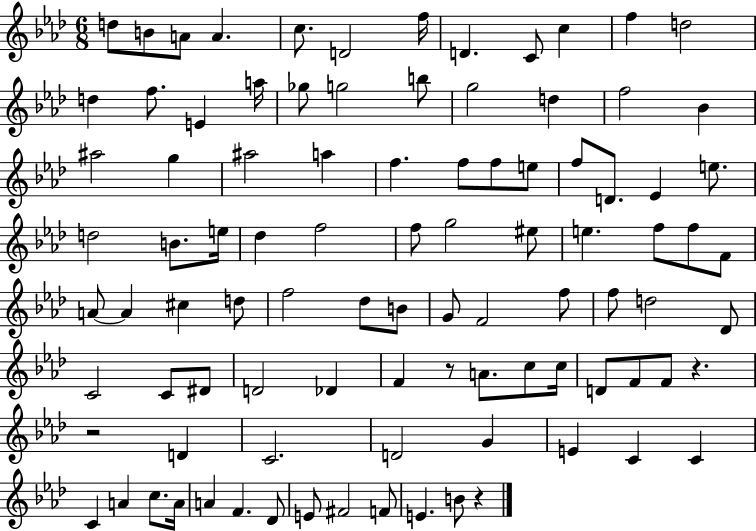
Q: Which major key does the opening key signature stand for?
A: Ab major